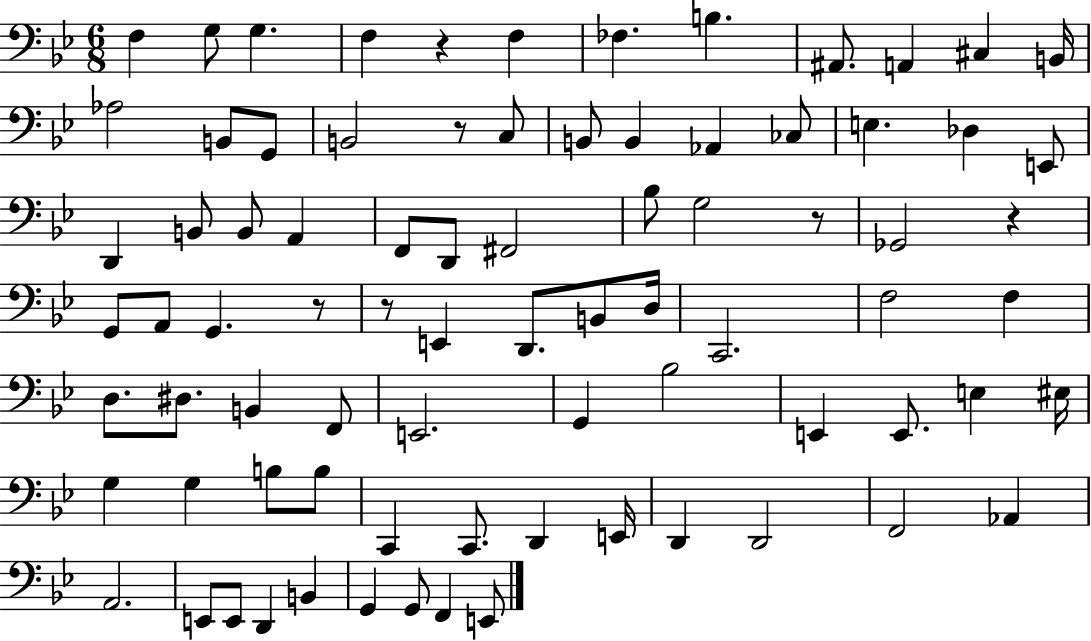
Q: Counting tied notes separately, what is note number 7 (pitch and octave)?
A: B3